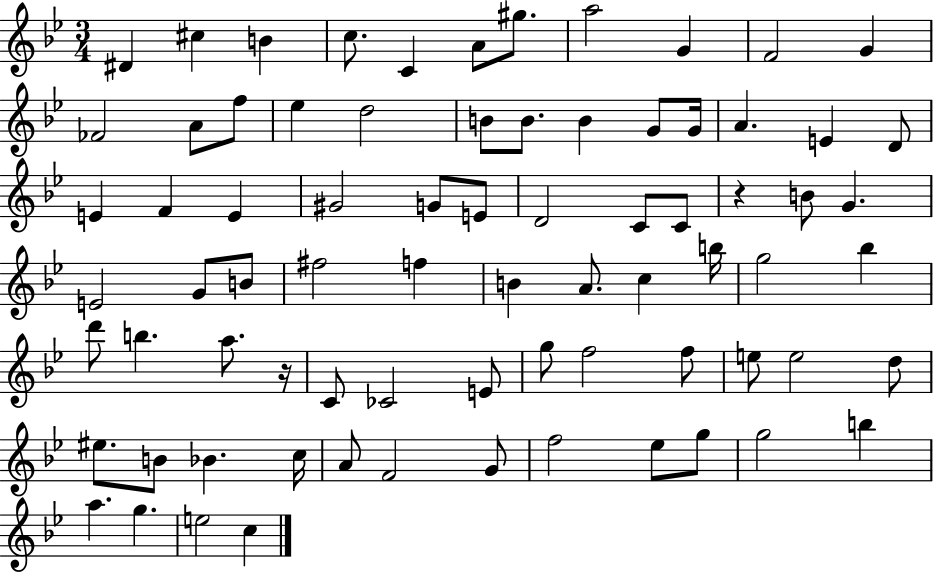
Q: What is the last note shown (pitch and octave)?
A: C5